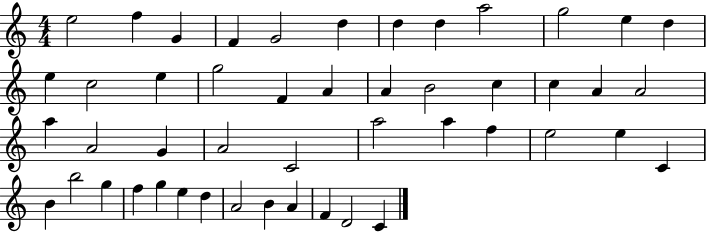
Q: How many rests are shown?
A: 0